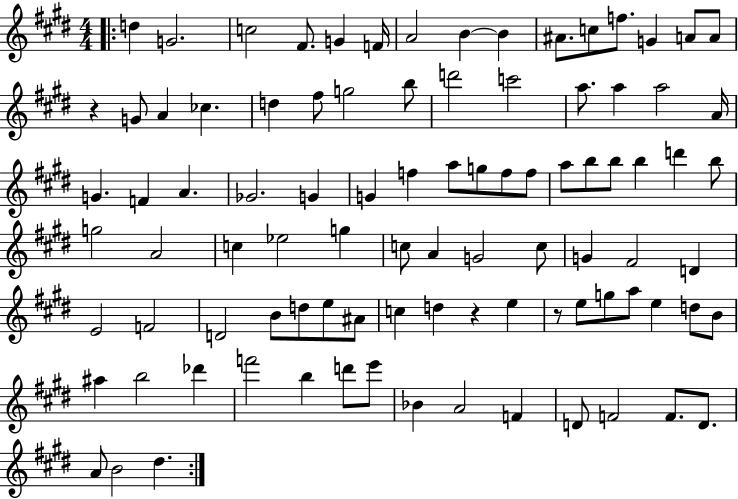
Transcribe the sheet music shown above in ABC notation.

X:1
T:
M:4/4
L:1/8
K:E
|: =d2 =G6 | =c4 F3/2 =G2 =F/2 | A4 B2- B2 | ^A3/2 =c =f3/2 =G2 =A =A |
z2 =G A2 _c3 | =d2 f =g4 b | =d'4 =c'4 | a3/2 a2 a4 A/2 |
=G3 =F2 A3 | _G6 =G2 | =G2 =f2 a =g =f =f | a b b b2 =d'2 b |
=g4 A4 | =c2 _e4 =g2 | =c A2 =G4 =c | =G2 F4 =D2 |
E4 =F4 | =D4 B =d e ^A | =c2 =d2 z2 e2 | z e =g a e2 =d B |
^a2 b4 _d'2 | =f'4 b2 =d' e' | _B2 A4 =F2 | =D =F4 =F3/2 =D3/2 |
A B4 d3 :|